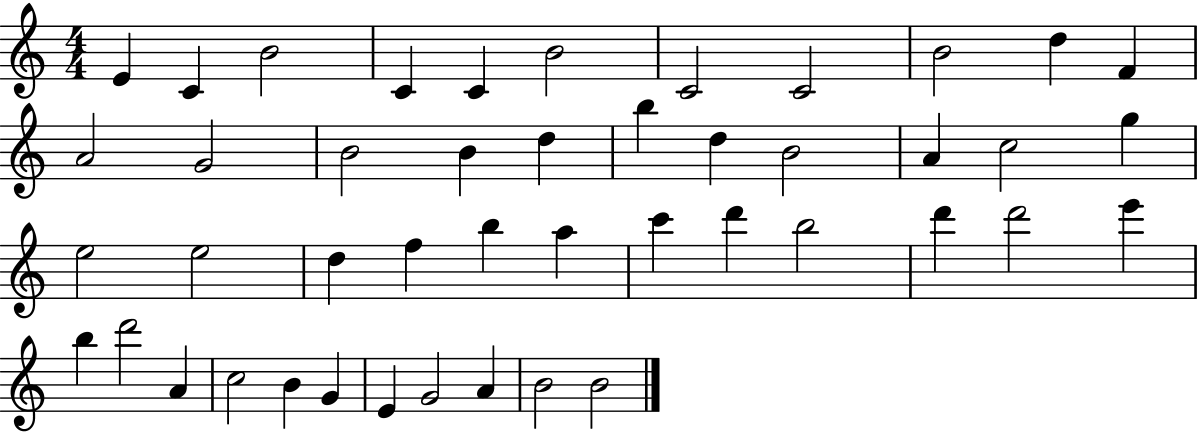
{
  \clef treble
  \numericTimeSignature
  \time 4/4
  \key c \major
  e'4 c'4 b'2 | c'4 c'4 b'2 | c'2 c'2 | b'2 d''4 f'4 | \break a'2 g'2 | b'2 b'4 d''4 | b''4 d''4 b'2 | a'4 c''2 g''4 | \break e''2 e''2 | d''4 f''4 b''4 a''4 | c'''4 d'''4 b''2 | d'''4 d'''2 e'''4 | \break b''4 d'''2 a'4 | c''2 b'4 g'4 | e'4 g'2 a'4 | b'2 b'2 | \break \bar "|."
}